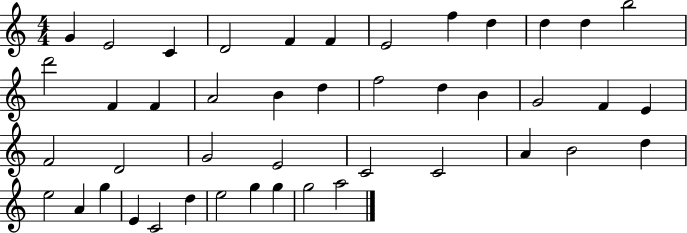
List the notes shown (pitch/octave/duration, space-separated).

G4/q E4/h C4/q D4/h F4/q F4/q E4/h F5/q D5/q D5/q D5/q B5/h D6/h F4/q F4/q A4/h B4/q D5/q F5/h D5/q B4/q G4/h F4/q E4/q F4/h D4/h G4/h E4/h C4/h C4/h A4/q B4/h D5/q E5/h A4/q G5/q E4/q C4/h D5/q E5/h G5/q G5/q G5/h A5/h